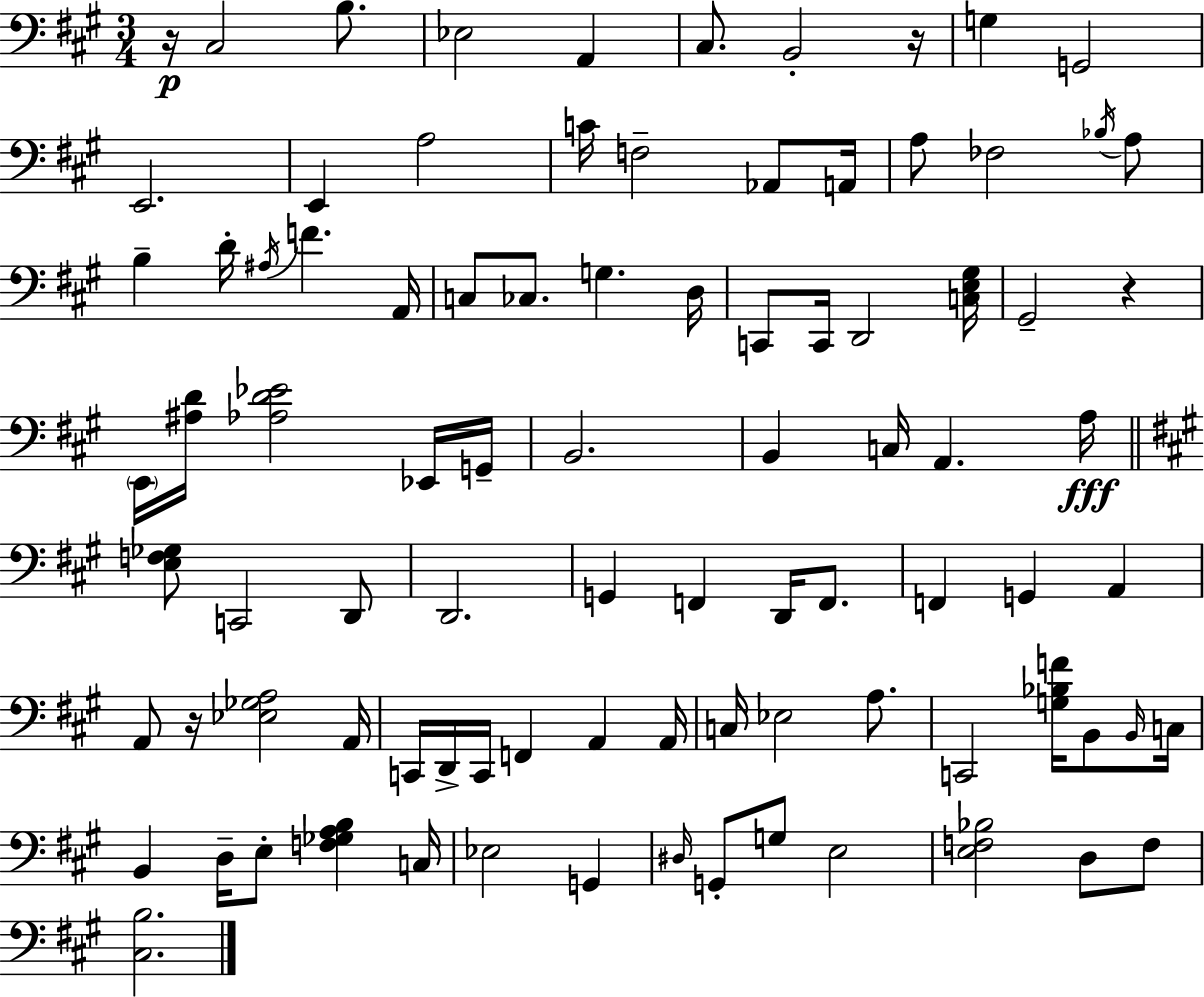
R/s C#3/h B3/e. Eb3/h A2/q C#3/e. B2/h R/s G3/q G2/h E2/h. E2/q A3/h C4/s F3/h Ab2/e A2/s A3/e Fb3/h {Bb3/s} A3/e B3/q D4/s {A#3/s} F4/q. A2/s C3/e Cb3/e. G3/q. D3/s C2/e C2/s D2/h [C3,E3,G#3]/s G#2/h R/q E2/s [A#3,D4]/s [Ab3,D4,Eb4]/h Eb2/s G2/s B2/h. B2/q C3/s A2/q. A3/s [E3,F3,Gb3]/e C2/h D2/e D2/h. G2/q F2/q D2/s F2/e. F2/q G2/q A2/q A2/e R/s [Eb3,Gb3,A3]/h A2/s C2/s D2/s C2/s F2/q A2/q A2/s C3/s Eb3/h A3/e. C2/h [G3,Bb3,F4]/s B2/e {B2/s} C3/s B2/q D3/s E3/e [F3,Gb3,A3,B3]/q C3/s Eb3/h G2/q {D#3/s} G2/e G3/e E3/h [E3,F3,Bb3]/h D3/e F3/e [C#3,B3]/h.